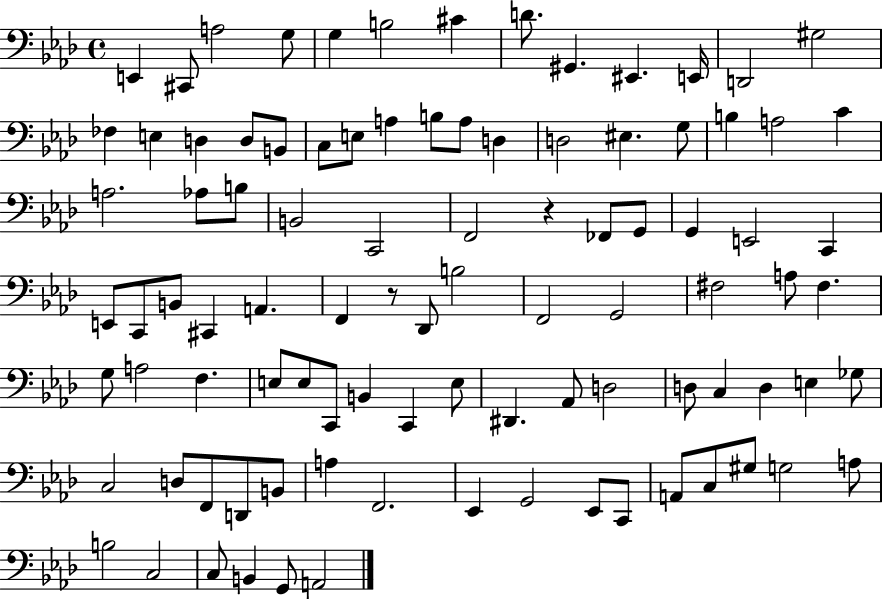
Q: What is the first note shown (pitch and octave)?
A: E2